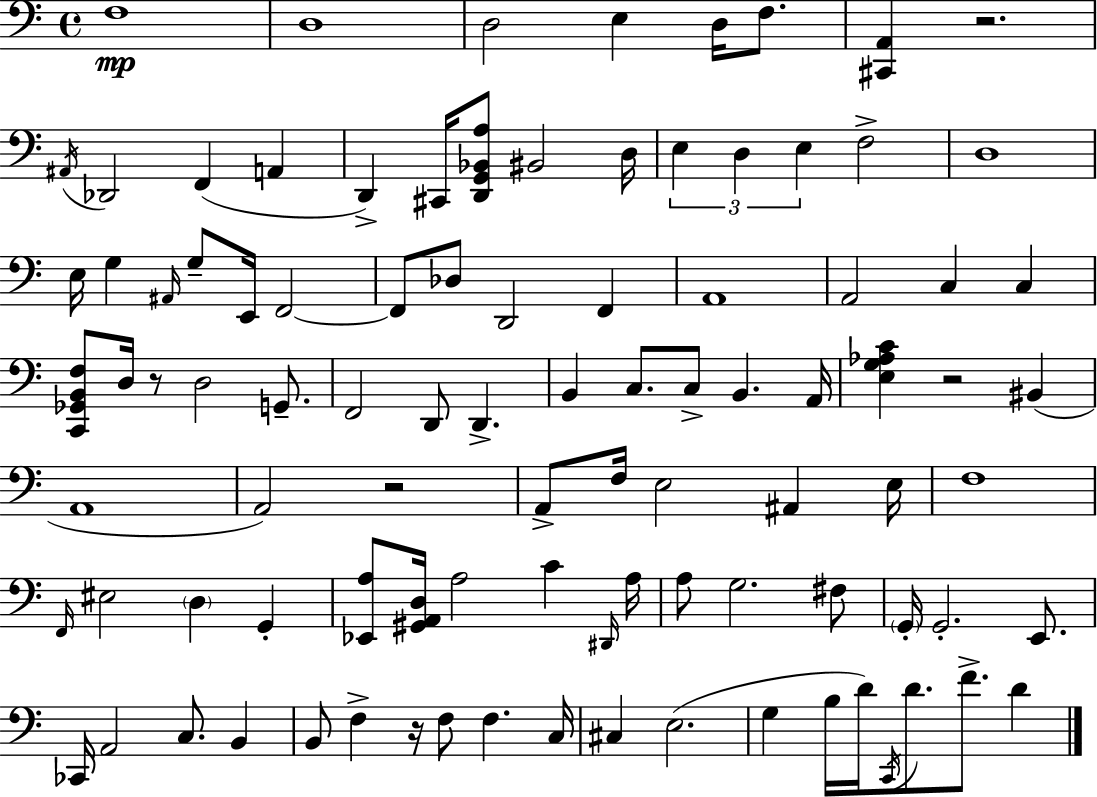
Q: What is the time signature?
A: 4/4